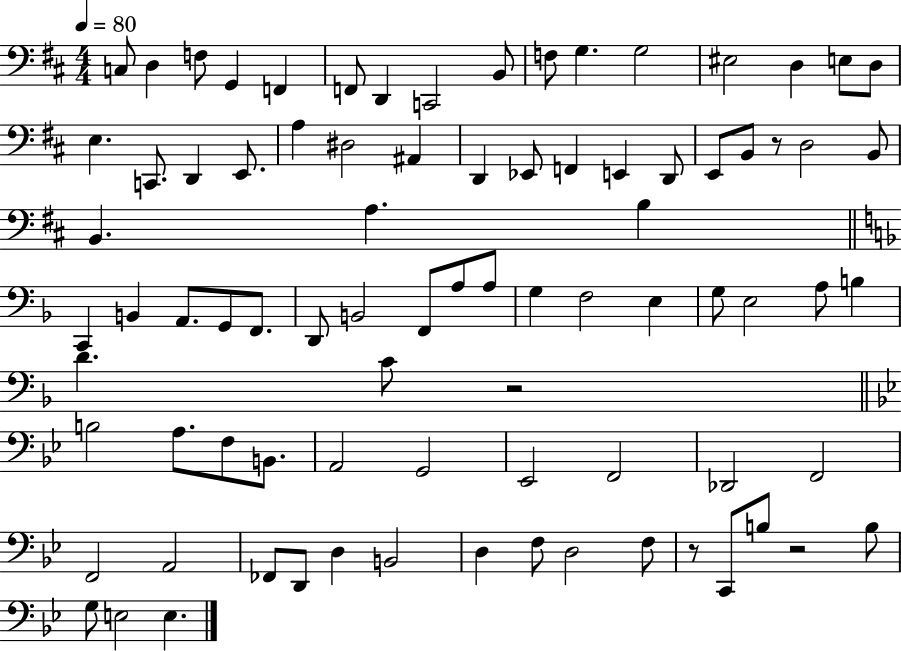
C3/e D3/q F3/e G2/q F2/q F2/e D2/q C2/h B2/e F3/e G3/q. G3/h E#3/h D3/q E3/e D3/e E3/q. C2/e. D2/q E2/e. A3/q D#3/h A#2/q D2/q Eb2/e F2/q E2/q D2/e E2/e B2/e R/e D3/h B2/e B2/q. A3/q. B3/q C2/q B2/q A2/e. G2/e F2/e. D2/e B2/h F2/e A3/e A3/e G3/q F3/h E3/q G3/e E3/h A3/e B3/q D4/q. C4/e R/h B3/h A3/e. F3/e B2/e. A2/h G2/h Eb2/h F2/h Db2/h F2/h F2/h A2/h Fb2/e D2/e D3/q B2/h D3/q F3/e D3/h F3/e R/e C2/e B3/e R/h B3/e G3/e E3/h E3/q.